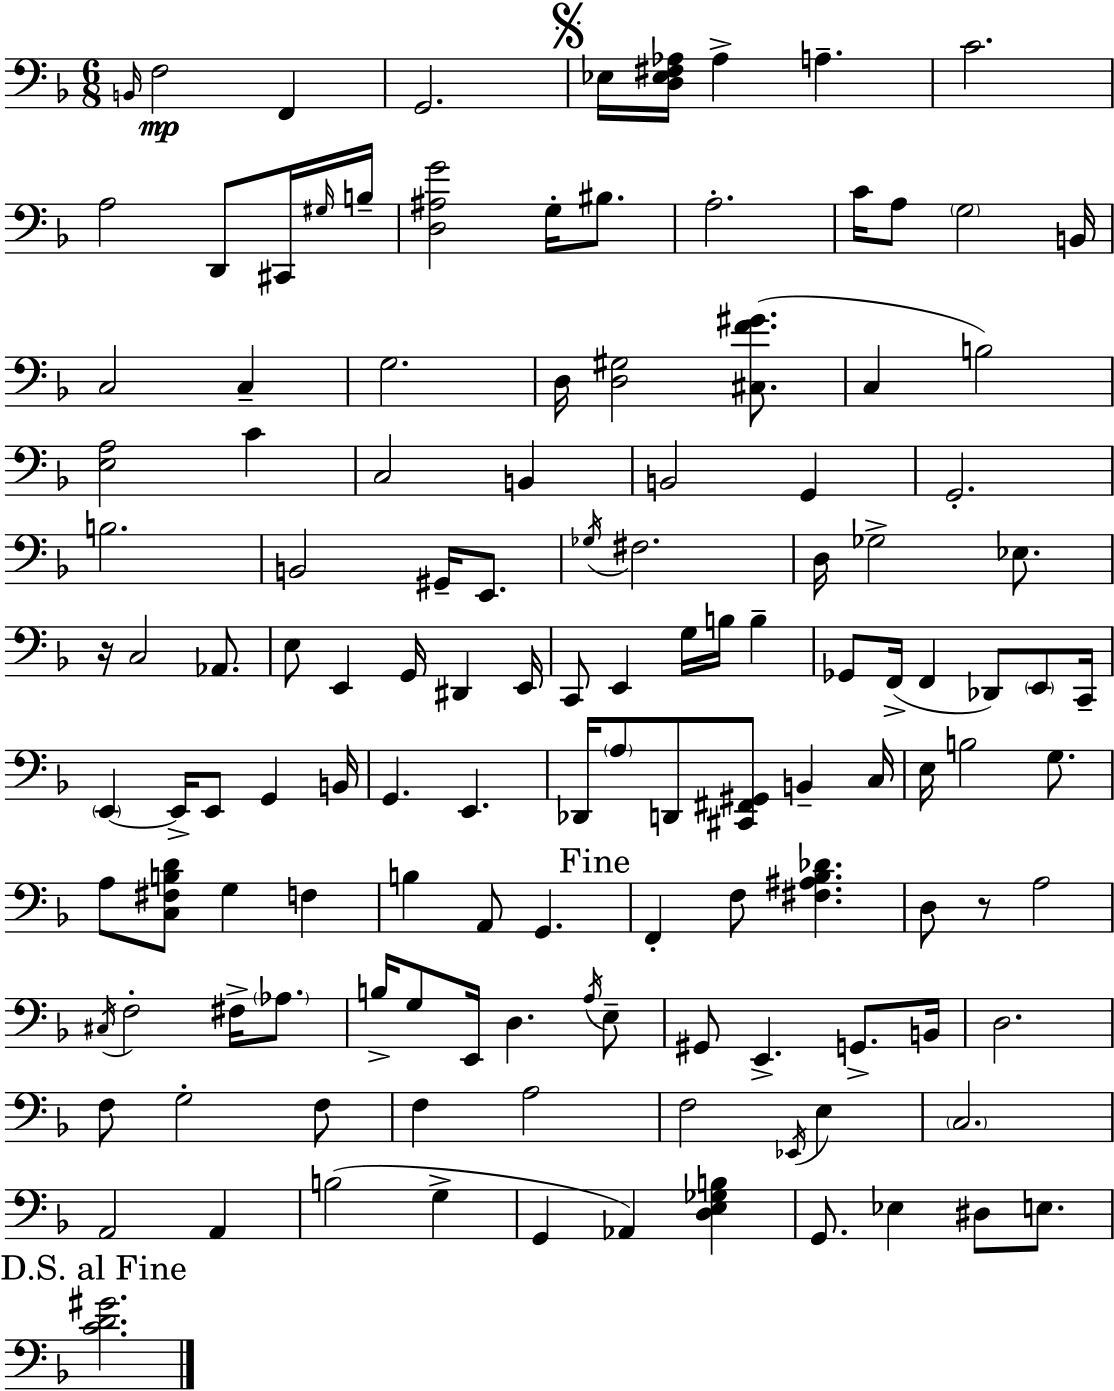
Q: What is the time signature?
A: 6/8